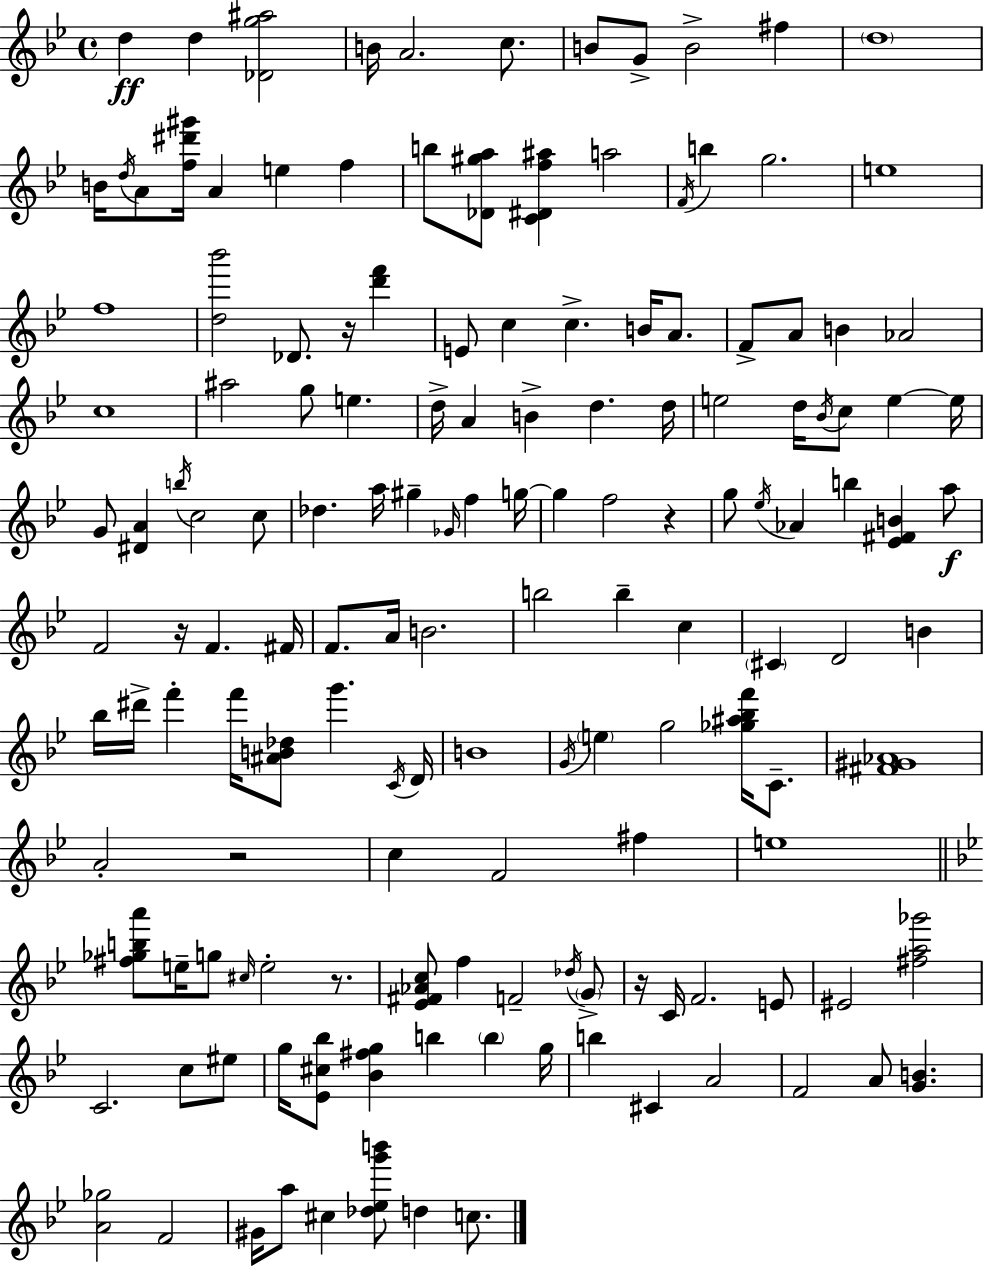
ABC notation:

X:1
T:
M:C
L:1/8
K:Bb
!ff!d2 d2 [_Dg^a]4 | =B/2 A6 c3/2 | =B !accent!G !accent!=B4 ^f2 | d8 |
=B/2 {/d/2} A [f^d'^g']/2 A2 =e2 f2 | =b [_D^ga] [C^Df^a]2 =a4 | {/F/2} =b2 g6 | =e8 |
f8 | [db']4 _D3/2 z/2 [=d'f']2 | =E c2 !accent!c3 =B/2 A3/2 | !accent!F A =B2 _A4 |
c8 | ^a4 g =e3 | !accent!d/2 A2 !accent!=B2 d3 d/2 | =e4 d/2 {/B/2} c =e2- =e/2 |
G [^DA]2 {/=b/2} c4 c | _d3 a/2 !tenuto!^g2 {_G/2} f2 =g/2- | g2 f4 z2 | g {/e/2} _A2 =b2 [E^F=B]2 !f!=a |
F4 z/2 F3 ^F/2 | F3/2 A/2 =B6 | =b4 !tenuto!=b2 c2 | ^C2 D4 =B2 |
b/2 !accent!^d'/2 .f'2 f'/2 [^A=B_d] g'3 {/C/2} =D/2 | =B8 | {/G/2} =e2 g4 [_g^abf']/2 !tenuto!C3/2 | [^F^G_A]8 |
.A4 z4 | c2 F4 ^f2 | =e8 ||
K:Bb
[^f_g=ba'] !tenuto!=e/2 =g {^c/2} .=e4 z3/2 | [E^F_Ac] =f2 !tenuto!=F4 {/_d/2} !accent!G | z/2 C/2 F6 =E | ^E4 [^fa_g']4 |
C6 c ^e | g/2 [E^cb] [B^fg]2 =b2 =b2 g/2 | =b2 ^C2 A4 | F4 A [G=B]3 |
[A_g]4 F4 | ^G/2 a ^c2 [_de=g'=b'] =d2 =c3/2 |]